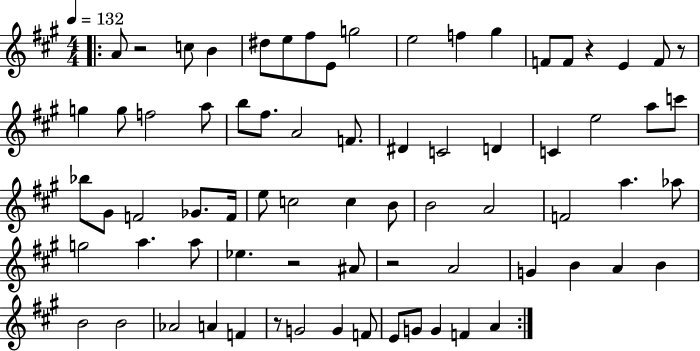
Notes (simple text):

A4/e R/h C5/e B4/q D#5/e E5/e F#5/e E4/e G5/h E5/h F5/q G#5/q F4/e F4/e R/q E4/q F4/e R/e G5/q G5/e F5/h A5/e B5/e F#5/e. A4/h F4/e. D#4/q C4/h D4/q C4/q E5/h A5/e C6/e Bb5/e G#4/e F4/h Gb4/e. F4/s E5/e C5/h C5/q B4/e B4/h A4/h F4/h A5/q. Ab5/e G5/h A5/q. A5/e Eb5/q. R/h A#4/e R/h A4/h G4/q B4/q A4/q B4/q B4/h B4/h Ab4/h A4/q F4/q R/e G4/h G4/q F4/e E4/e G4/e G4/q F4/q A4/q